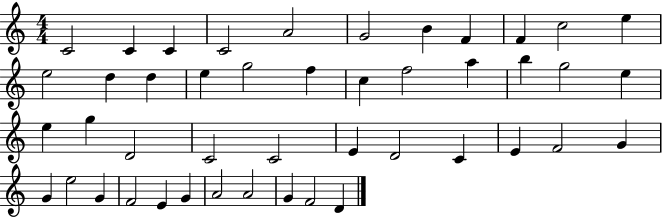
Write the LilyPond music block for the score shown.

{
  \clef treble
  \numericTimeSignature
  \time 4/4
  \key c \major
  c'2 c'4 c'4 | c'2 a'2 | g'2 b'4 f'4 | f'4 c''2 e''4 | \break e''2 d''4 d''4 | e''4 g''2 f''4 | c''4 f''2 a''4 | b''4 g''2 e''4 | \break e''4 g''4 d'2 | c'2 c'2 | e'4 d'2 c'4 | e'4 f'2 g'4 | \break g'4 e''2 g'4 | f'2 e'4 g'4 | a'2 a'2 | g'4 f'2 d'4 | \break \bar "|."
}